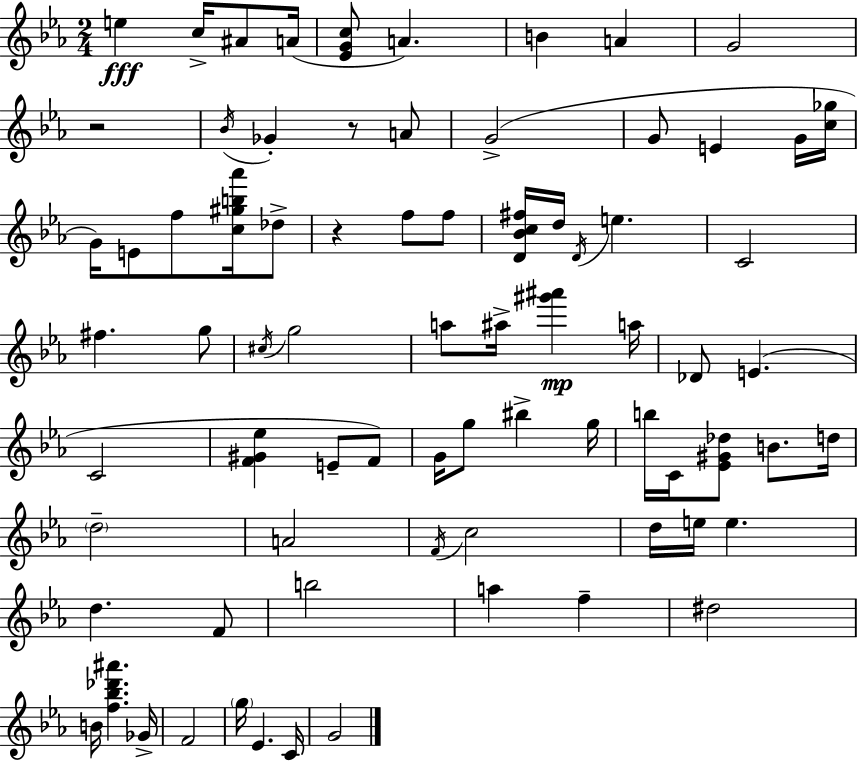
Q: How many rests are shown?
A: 3